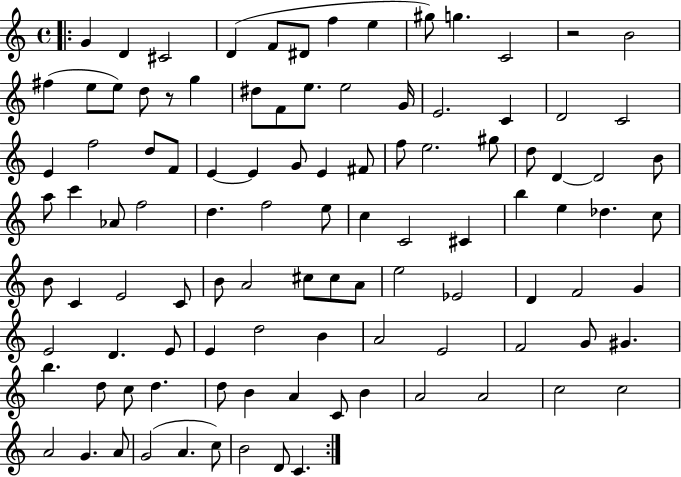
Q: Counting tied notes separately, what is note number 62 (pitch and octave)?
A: A4